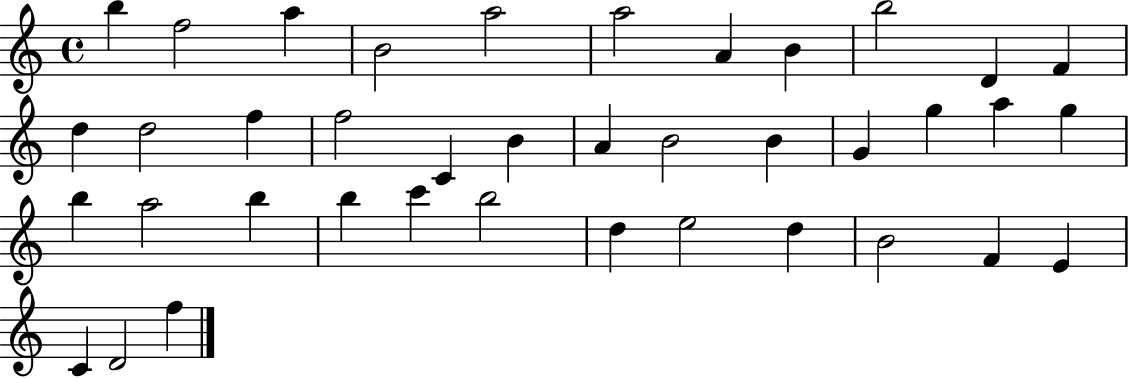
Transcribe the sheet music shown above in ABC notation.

X:1
T:
M:C
L:1/8
K:C
b2 f4 a2 | B4 a4 | a4 A2 B2 | b4 D2 F2 |
d2 d4 f2 | f4 C2 B2 | A2 B4 B2 | G2 g2 a2 g2 |
b2 a4 b2 | b2 c'2 b4 | d2 e4 d2 | B4 F2 E2 |
C2 D4 f2 |]